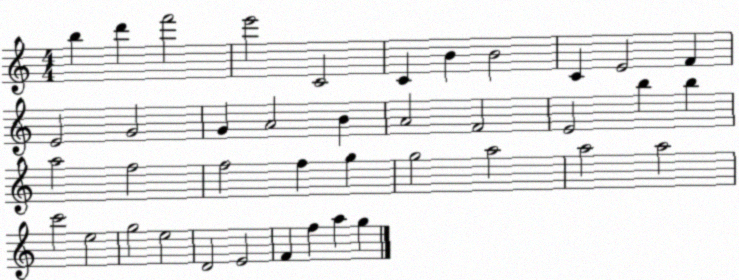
X:1
T:
M:4/4
L:1/8
K:C
b2 d'2 f'4 | e'4 C4 | C2 B2 B4 | C2 E4 F2 |
E4 G4 | G2 A4 B2 | A4 F4 | E4 b2 b2 |
a4 f4 | f4 f2 g2 | g4 a4 | a4 a4 |
c'4 e4 | g4 e4 | D4 E4 | F2 f2 a2 g2 |]